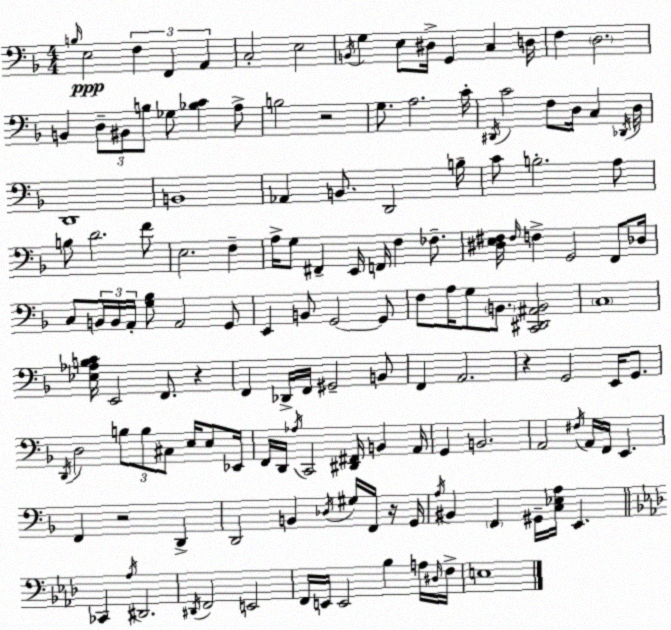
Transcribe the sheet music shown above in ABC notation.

X:1
T:
M:4/4
L:1/8
K:F clef=bass
{=B,/2} !ppp!E,4 (3F,2 F,,2 A,,2 | .C,4 E,4 | {/=B,,/2} G,2 E, !accent!^D,/2 G,,2 C,2 =D,/2 | F,2 D,6 |
=B,,2 (3!tenuto!D, ^B,, =B, _G, [_B,C]2 !accent!A, | =B,4 z4 | G,3/2 A,6 .C/2 | {/^D,,/2} C4 F, =D,/2 C,2 {/_D,,/2} =D,/2 |
D,,8 | =B,,8 | _A,,2 =B,,3/2 D,,4 !tenuto!=B,/2 | C .=B,6 A, |
=B, D6 F | E,6 !tenuto!F,2 | !accent!A,/2 G, !tenuto!^F,,2 E,,/2 =F,,/2 =F,2 !tenuto!_F,3/2 | [^D,E,^F,]/2 {^F,/2} !accent!=F,2 G,,4 =F,, _D,/2 |
C, (3=B,,/2 =B,,/2 .A,,/2 [G,_B,] A,,4 G,, | E,,2 =B,, G,,4- G,, | F, A,/2 G, =B,,3/2 [C,,^D,,^A,,=B,,]4 | C,8 |
[_E,_A,=B,C]/2 =E,,4 F,,3/2 z2 | F,,2 !accent!_D,,/2 F,,/2 !tenuto!^G,,4 =B,, | F,,2 A,,6 | z2 G,,4 E,,/2 G,,3/2 |
{/D,,/2} D,4 (3=B, =B, ^C, E,/2 E, _E,,/2 | F,,/2 D,,/2 {/_A,/2} C,,4 [^D,,^F,,]/2 =B,,2 =A,,/2 | G,,2 =B,,6 | A,,4 {/^F,/2} A,,/2 =F,,/2 E,,3 |
F,,2 z4 !accent!D,,2 | D,,4 =B,,2 {/_D,/2} ^G,/2 F,,/2 z/2 =G,,/2 | {/A,/2} ^B,,2 F,,2 !tenuto!^G,,/2 [C,_E,A,]/2 =E,,3 ||
K:Fm clef=bass
_C,,2 {/A,/2} ^D,,6 | {/^D,,/2} F,,4 =E,,4 | F,,/2 =E,,/2 =E,,4 B,2 =A,/2 {^D,/2} !accent!F,/2 | =E,8 |]